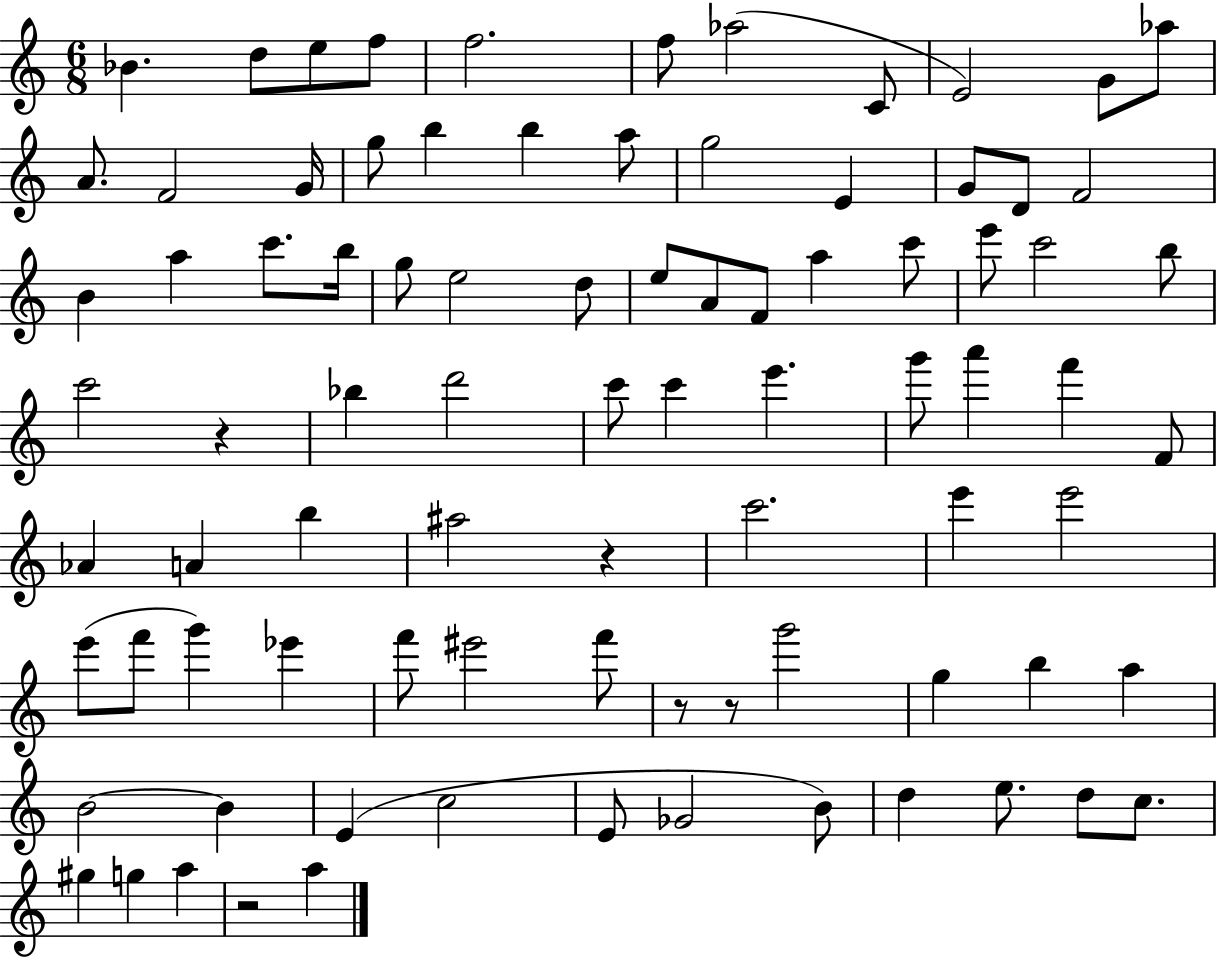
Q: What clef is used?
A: treble